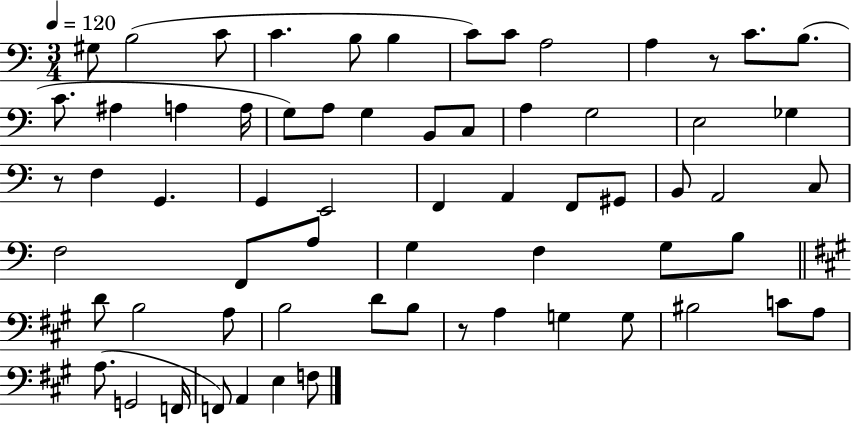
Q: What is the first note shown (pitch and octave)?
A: G#3